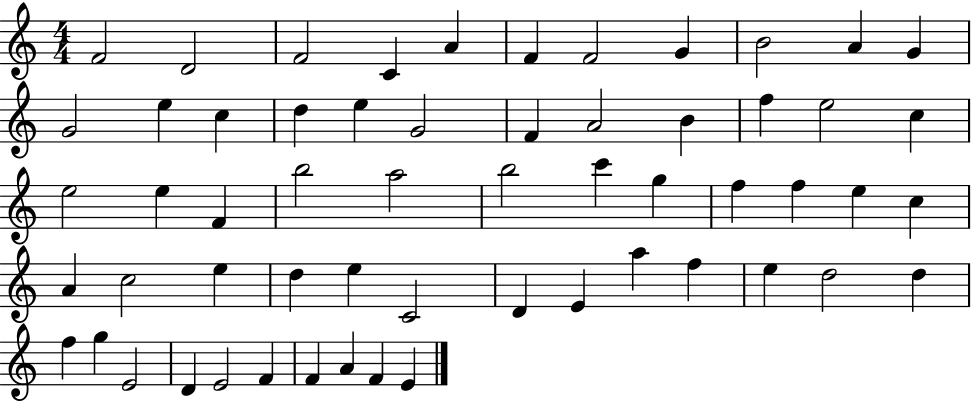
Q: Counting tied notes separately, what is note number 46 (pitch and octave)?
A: E5